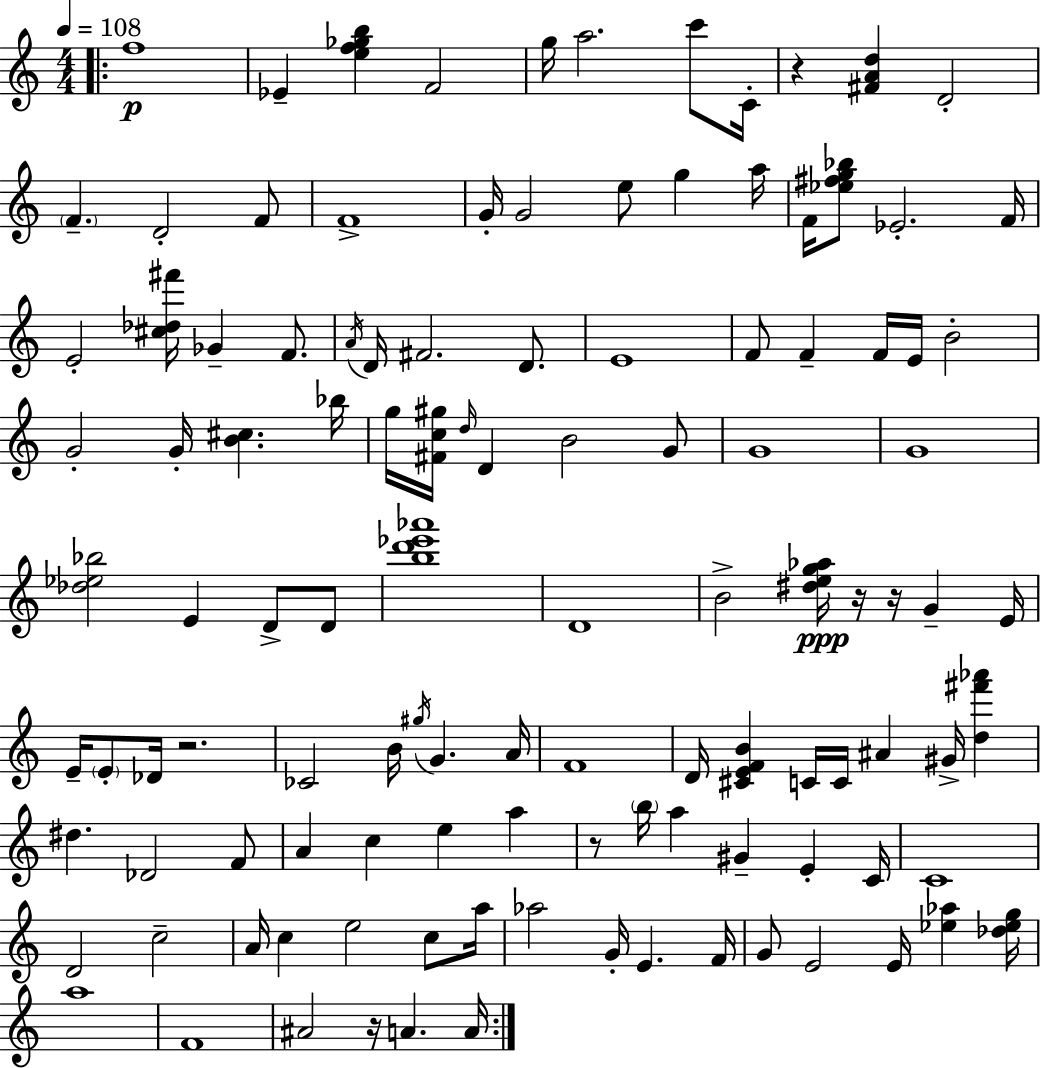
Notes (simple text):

F5/w Eb4/q [E5,F5,Gb5,B5]/q F4/h G5/s A5/h. C6/e C4/s R/q [F#4,A4,D5]/q D4/h F4/q. D4/h F4/e F4/w G4/s G4/h E5/e G5/q A5/s F4/s [Eb5,F#5,G5,Bb5]/e Eb4/h. F4/s E4/h [C#5,Db5,F#6]/s Gb4/q F4/e. {A4/s} D4/s F#4/h. D4/e. E4/w F4/e F4/q F4/s E4/s B4/h G4/h G4/s [B4,C#5]/q. Bb5/s G5/s [F#4,C5,G#5]/s {D5/s} D4/q B4/h G4/e G4/w G4/w [Db5,Eb5,Bb5]/h E4/q D4/e D4/e [B5,D6,Eb6,Ab6]/w D4/w B4/h [D#5,E5,G5,Ab5]/s R/s R/s G4/q E4/s E4/s E4/e Db4/s R/h. Cb4/h B4/s {G#5/s} G4/q. A4/s F4/w D4/s [C#4,E4,F4,B4]/q C4/s C4/s A#4/q G#4/s [D5,F#6,Ab6]/q D#5/q. Db4/h F4/e A4/q C5/q E5/q A5/q R/e B5/s A5/q G#4/q E4/q C4/s C4/w D4/h C5/h A4/s C5/q E5/h C5/e A5/s Ab5/h G4/s E4/q. F4/s G4/e E4/h E4/s [Eb5,Ab5]/q [Db5,Eb5,G5]/s A5/w F4/w A#4/h R/s A4/q. A4/s